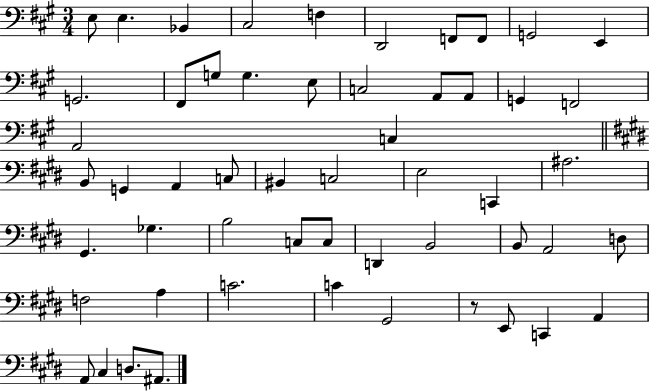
{
  \clef bass
  \numericTimeSignature
  \time 3/4
  \key a \major
  e8 e4. bes,4 | cis2 f4 | d,2 f,8 f,8 | g,2 e,4 | \break g,2. | fis,8 g8 g4. e8 | c2 a,8 a,8 | g,4 f,2 | \break a,2 c4 | \bar "||" \break \key e \major b,8 g,4 a,4 c8 | bis,4 c2 | e2 c,4 | ais2. | \break gis,4. ges4. | b2 c8 c8 | d,4 b,2 | b,8 a,2 d8 | \break f2 a4 | c'2. | c'4 gis,2 | r8 e,8 c,4 a,4 | \break a,8 cis4 d8. ais,8. | \bar "|."
}